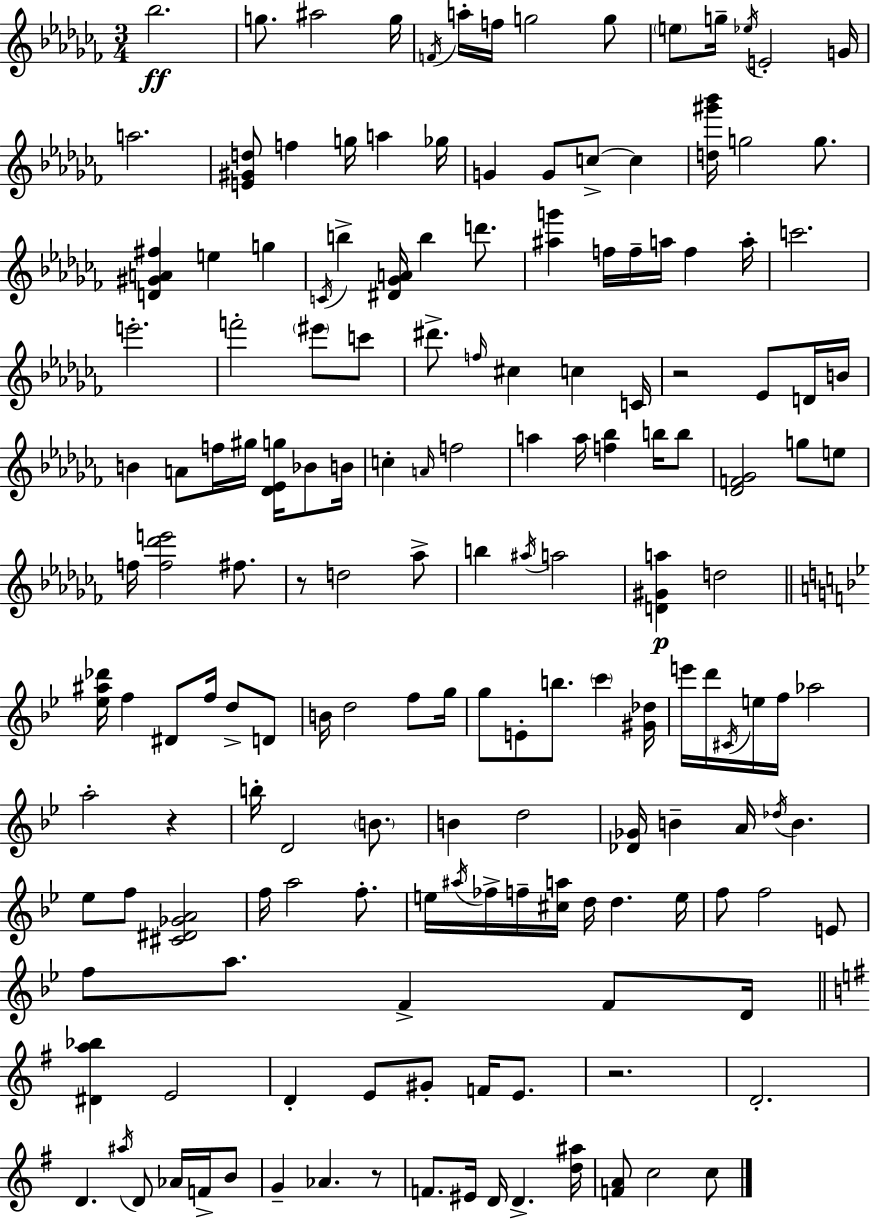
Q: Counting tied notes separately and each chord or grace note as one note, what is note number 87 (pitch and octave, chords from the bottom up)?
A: D5